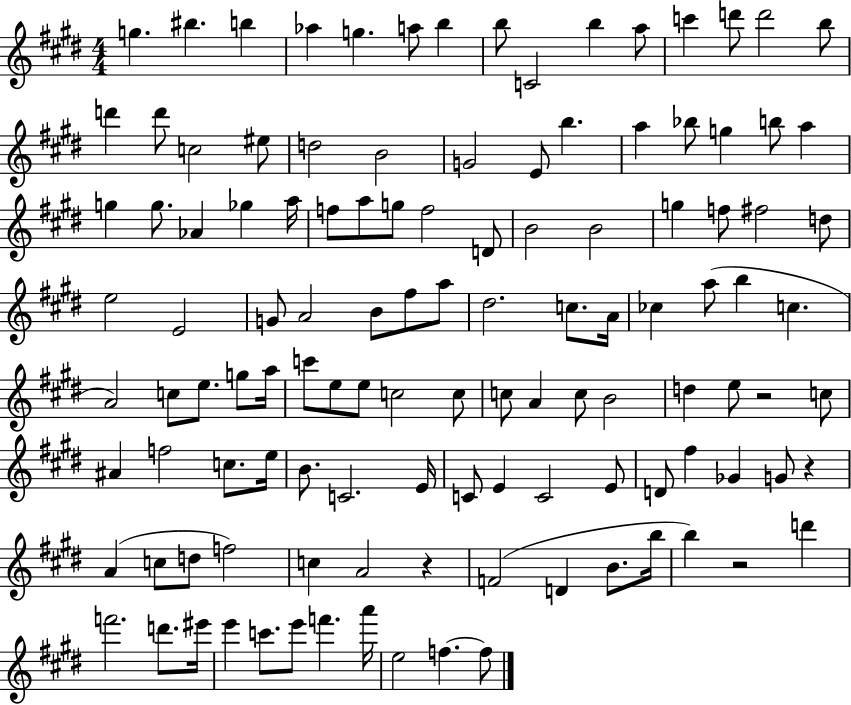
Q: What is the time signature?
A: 4/4